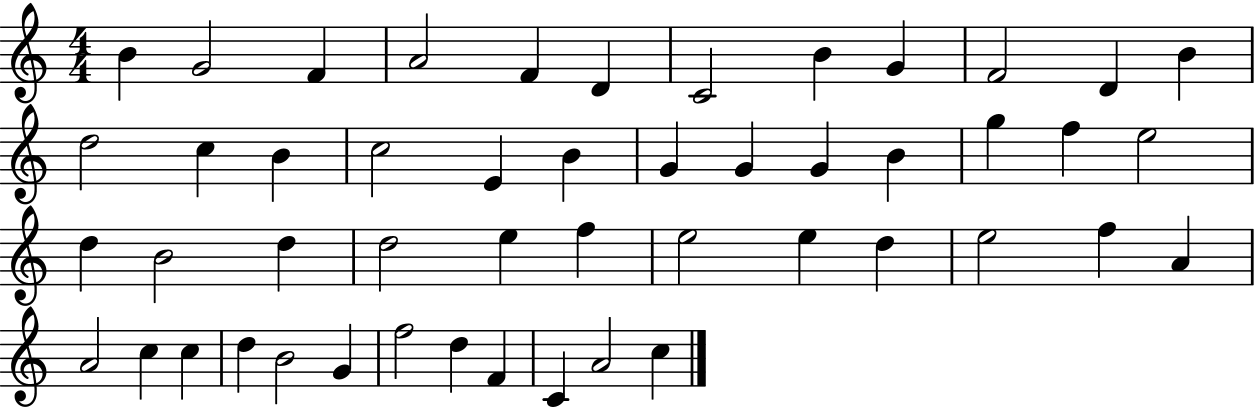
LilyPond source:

{
  \clef treble
  \numericTimeSignature
  \time 4/4
  \key c \major
  b'4 g'2 f'4 | a'2 f'4 d'4 | c'2 b'4 g'4 | f'2 d'4 b'4 | \break d''2 c''4 b'4 | c''2 e'4 b'4 | g'4 g'4 g'4 b'4 | g''4 f''4 e''2 | \break d''4 b'2 d''4 | d''2 e''4 f''4 | e''2 e''4 d''4 | e''2 f''4 a'4 | \break a'2 c''4 c''4 | d''4 b'2 g'4 | f''2 d''4 f'4 | c'4 a'2 c''4 | \break \bar "|."
}